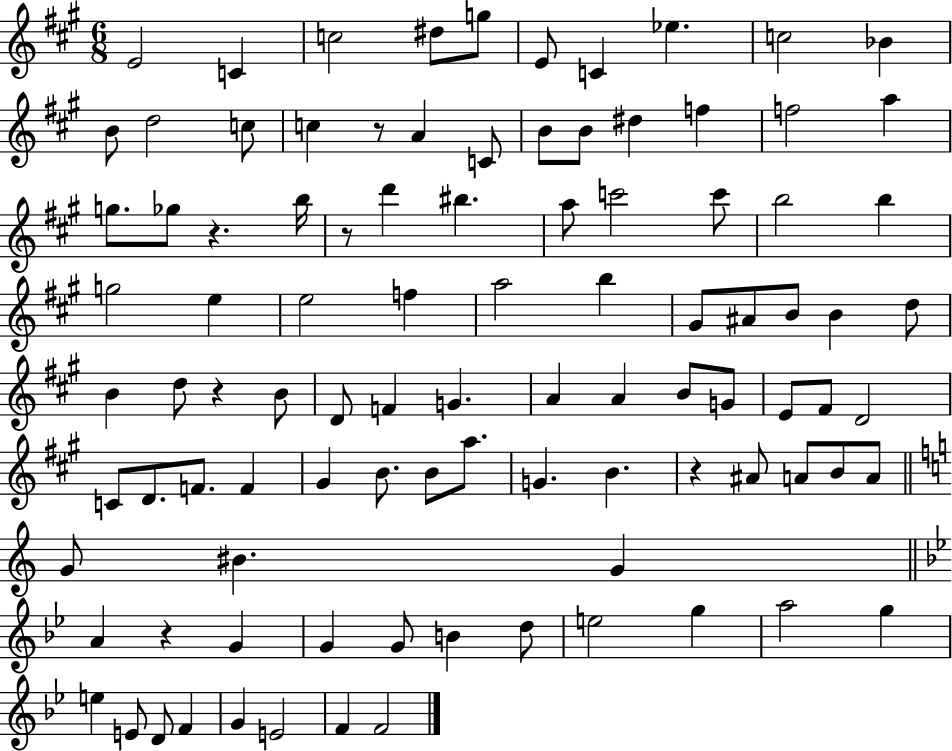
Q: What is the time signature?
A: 6/8